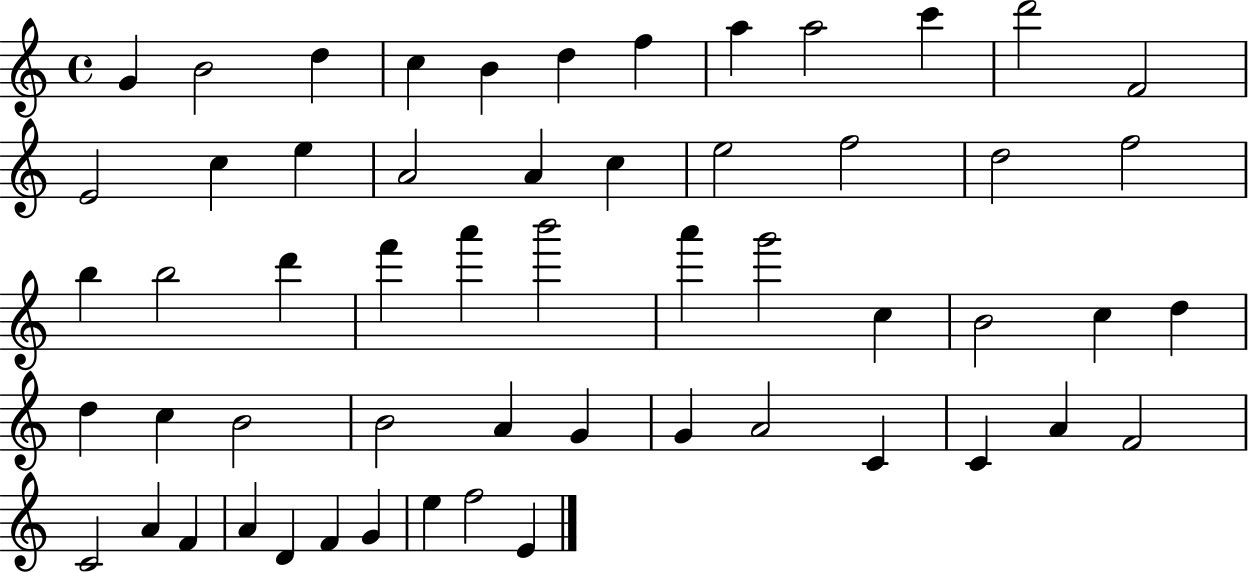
G4/q B4/h D5/q C5/q B4/q D5/q F5/q A5/q A5/h C6/q D6/h F4/h E4/h C5/q E5/q A4/h A4/q C5/q E5/h F5/h D5/h F5/h B5/q B5/h D6/q F6/q A6/q B6/h A6/q G6/h C5/q B4/h C5/q D5/q D5/q C5/q B4/h B4/h A4/q G4/q G4/q A4/h C4/q C4/q A4/q F4/h C4/h A4/q F4/q A4/q D4/q F4/q G4/q E5/q F5/h E4/q